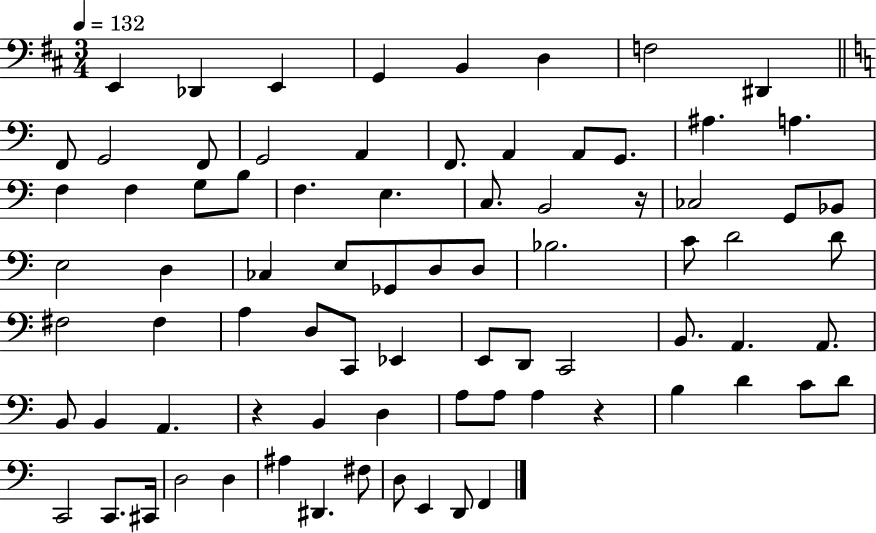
X:1
T:
M:3/4
L:1/8
Q:1/4=132
K:D clef=bass
E,,2 _D,,2 E,,2 | G,,2 B,,2 D,2 | =F,4 ^D,,2 ||
K:Am clef=bass
F,, G,,4 F,, | G,,4 A,,2 | F,,3/2 A,,2 A,, G,,3/2 | ^A,3 =A,3 |
F,2 F,2 G, B, | F,3 E,3 | C,3/2 B,,4 z/2 | _C,4 G,, _B,, |
E,4 D,2 | _C,2 E, _G,, D, D, | _B,6 | C D4 D |
^F,4 ^F,2 | A,2 D, C,, _E,,2 | E,, D,, C,,4 | B,,3/2 A,,3 A,,3/2 |
B,, B,,2 A,,3 | z2 B,,2 D,2 | A, A, A,2 z2 | B,2 D2 C D |
C,,4 C,,3/2 ^C,,/2 | D,4 D,2 | ^A,2 ^D,,3 ^F, | D, E,,2 D,, F,,2 |]